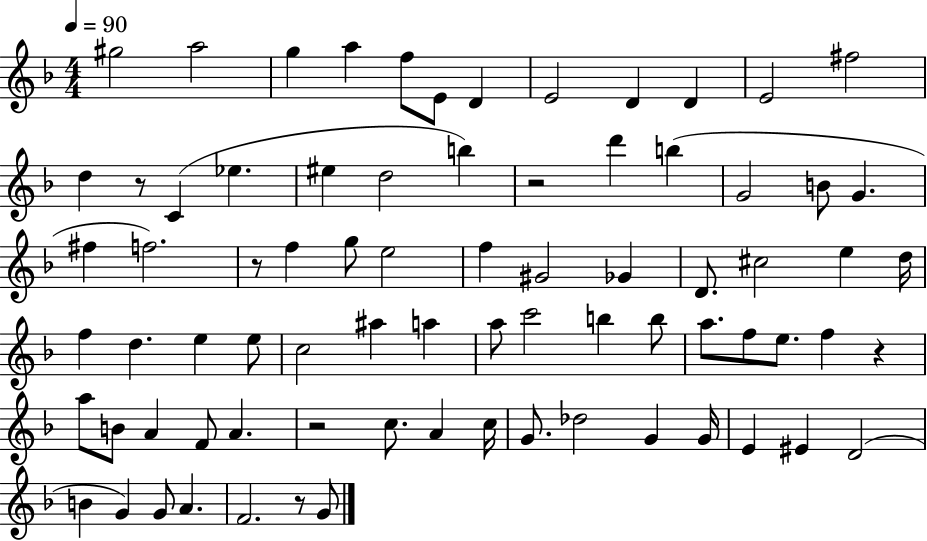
G#5/h A5/h G5/q A5/q F5/e E4/e D4/q E4/h D4/q D4/q E4/h F#5/h D5/q R/e C4/q Eb5/q. E#5/q D5/h B5/q R/h D6/q B5/q G4/h B4/e G4/q. F#5/q F5/h. R/e F5/q G5/e E5/h F5/q G#4/h Gb4/q D4/e. C#5/h E5/q D5/s F5/q D5/q. E5/q E5/e C5/h A#5/q A5/q A5/e C6/h B5/q B5/e A5/e. F5/e E5/e. F5/q R/q A5/e B4/e A4/q F4/e A4/q. R/h C5/e. A4/q C5/s G4/e. Db5/h G4/q G4/s E4/q E#4/q D4/h B4/q G4/q G4/e A4/q. F4/h. R/e G4/e